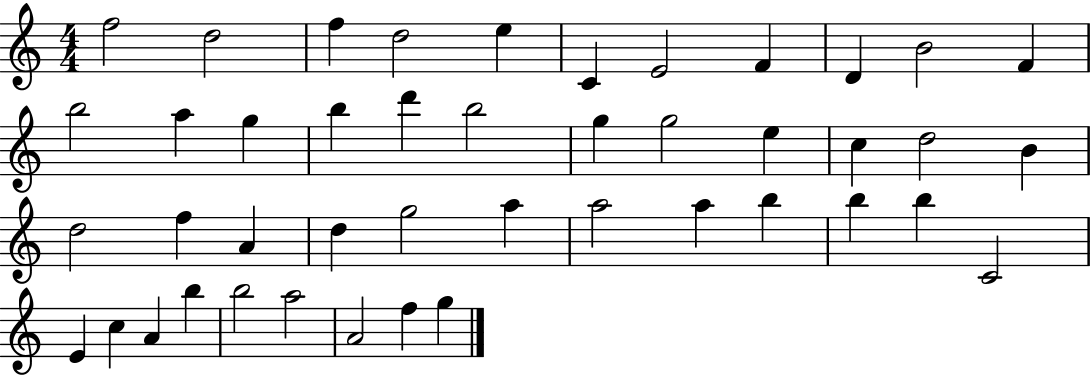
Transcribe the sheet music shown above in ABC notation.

X:1
T:
M:4/4
L:1/8
K:C
f4 d4 | f2 d4 e2 | C2 E4 F2 | D2 B4 F2 |
b4 a2 g2 | b2 d'2 b4 | g2 g4 e2 | c2 d4 B2 |
d4 f2 A2 | d2 g4 a2 | a4 a2 b2 | b2 b2 C4 |
E2 c2 A2 b2 | b4 a4 | A4 f2 g2 |]